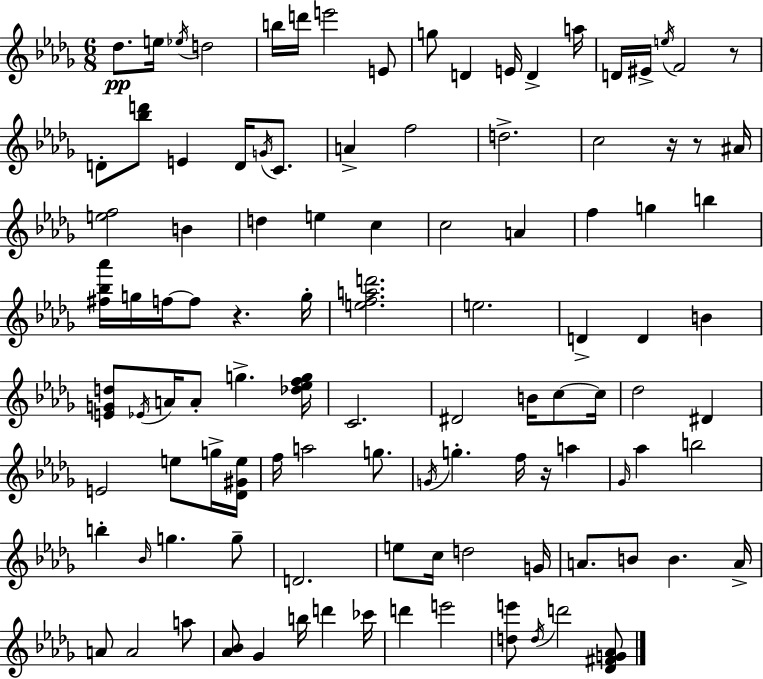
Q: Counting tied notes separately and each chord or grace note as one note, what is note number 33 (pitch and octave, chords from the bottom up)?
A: C5